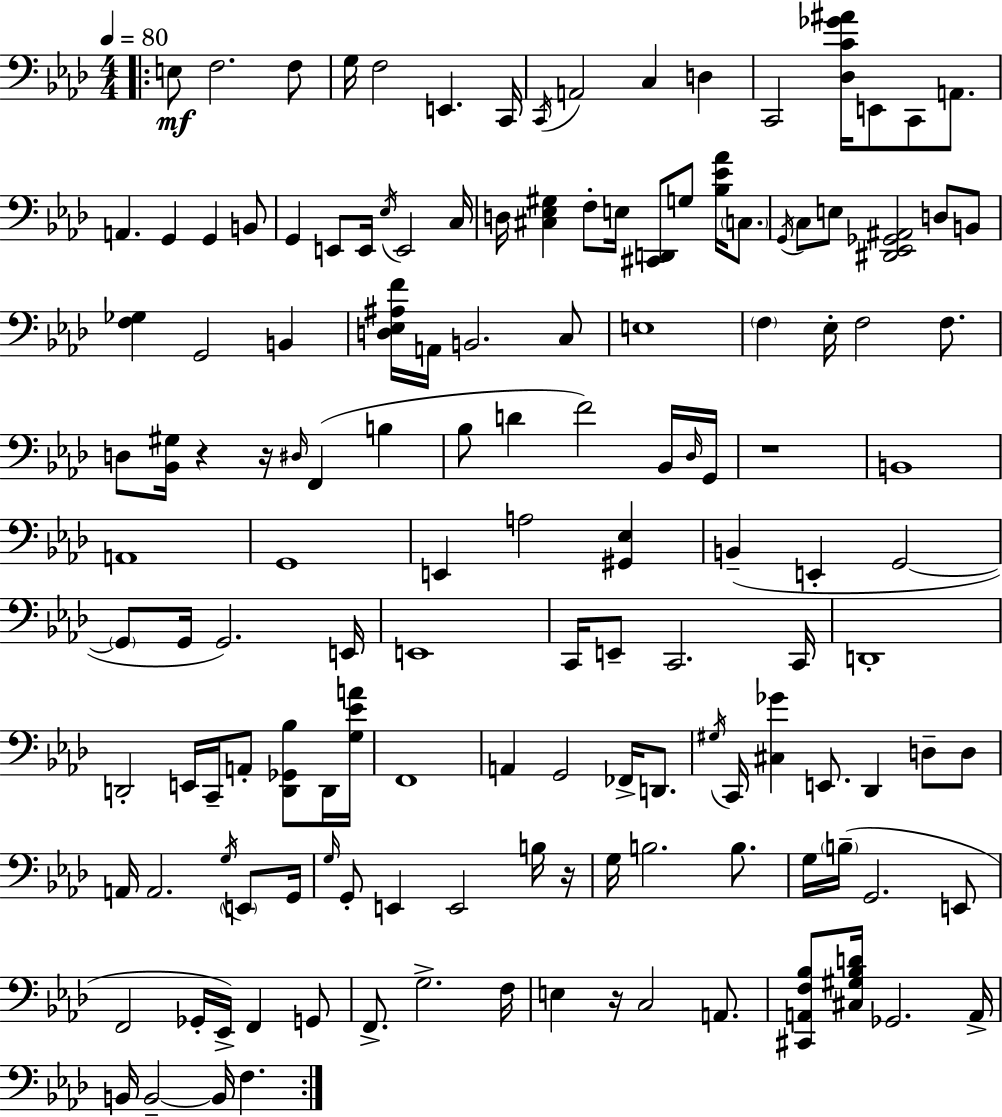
{
  \clef bass
  \numericTimeSignature
  \time 4/4
  \key f \minor
  \tempo 4 = 80
  \repeat volta 2 { \bar ".|:" e8\mf f2. f8 | g16 f2 e,4. c,16 | \acciaccatura { c,16 } a,2 c4 d4 | c,2 <des c' ges' ais'>16 e,8 c,8 a,8. | \break a,4. g,4 g,4 b,8 | g,4 e,8 e,16 \acciaccatura { ees16 } e,2 c16 | d16 <cis ees gis>4 f8-. e16 <cis, d,>8 g8 <bes ees' aes'>16 \parenthesize c8. | \acciaccatura { g,16 } c8 e8 <dis, ees, ges, ais,>2 d8 b,8 | \break <f ges>4 g,2 b,4 | <d ees ais f'>16 a,16 b,2. c8 | e1 | \parenthesize f4 ees16-. f2 f8. | \break d8 <bes, gis>16 r4 r16 \grace { dis16 } f,4( b4 | bes8 d'4 f'2) bes,16 \grace { des16 } g,16 | r1 | b,1 | \break a,1 | g,1 | e,4 a2 <gis, ees>4 | b,4--( e,4-. g,2~ | \break \parenthesize g,8 g,16 g,2.) e,16 | e,1 | c,16 e,8-- c,2. c,16 | d,1-. | \break d,2-. e,16 c,16-- a,8-. <d, ges, bes>8 d,16 <g ees' a'>16 | f,1 | a,4 g,2 fes,16-> d,8. | \acciaccatura { gis16 } c,16 <cis ges'>4 e,8. des,4 d8-- d8 | \break a,16 a,2. \acciaccatura { g16 } \parenthesize e,8 g,16 | \grace { g16 } g,8-. e,4 e,2 b16 r16 | g16 b2. b8. | g16 \parenthesize b16--( g,2. e,8 | \break f,2 ges,16-. ees,16->) f,4 g,8 | f,8.-> g2.-> f16 | e4 r16 c2 a,8. | <cis, a, f bes>8 <cis gis bes d'>16 ges,2. a,16-> | \break b,16 b,2--~ b,16 f4. | }
}